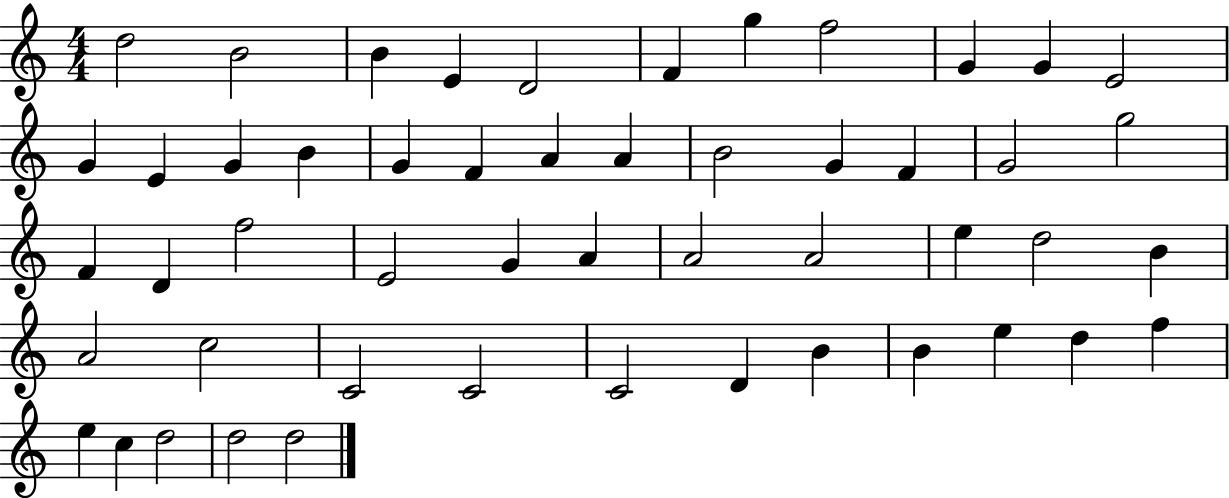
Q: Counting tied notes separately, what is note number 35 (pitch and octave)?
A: B4